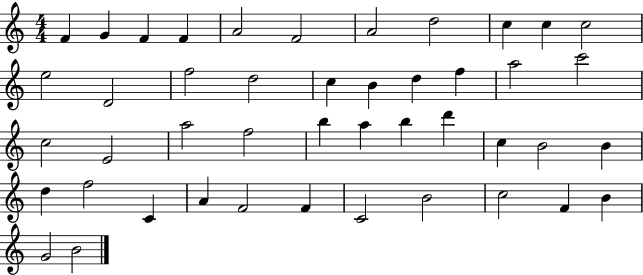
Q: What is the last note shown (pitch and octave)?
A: B4